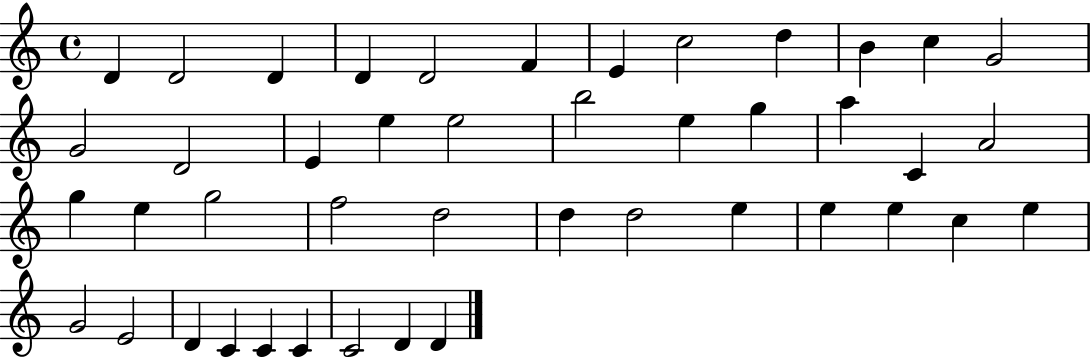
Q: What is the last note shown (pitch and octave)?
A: D4